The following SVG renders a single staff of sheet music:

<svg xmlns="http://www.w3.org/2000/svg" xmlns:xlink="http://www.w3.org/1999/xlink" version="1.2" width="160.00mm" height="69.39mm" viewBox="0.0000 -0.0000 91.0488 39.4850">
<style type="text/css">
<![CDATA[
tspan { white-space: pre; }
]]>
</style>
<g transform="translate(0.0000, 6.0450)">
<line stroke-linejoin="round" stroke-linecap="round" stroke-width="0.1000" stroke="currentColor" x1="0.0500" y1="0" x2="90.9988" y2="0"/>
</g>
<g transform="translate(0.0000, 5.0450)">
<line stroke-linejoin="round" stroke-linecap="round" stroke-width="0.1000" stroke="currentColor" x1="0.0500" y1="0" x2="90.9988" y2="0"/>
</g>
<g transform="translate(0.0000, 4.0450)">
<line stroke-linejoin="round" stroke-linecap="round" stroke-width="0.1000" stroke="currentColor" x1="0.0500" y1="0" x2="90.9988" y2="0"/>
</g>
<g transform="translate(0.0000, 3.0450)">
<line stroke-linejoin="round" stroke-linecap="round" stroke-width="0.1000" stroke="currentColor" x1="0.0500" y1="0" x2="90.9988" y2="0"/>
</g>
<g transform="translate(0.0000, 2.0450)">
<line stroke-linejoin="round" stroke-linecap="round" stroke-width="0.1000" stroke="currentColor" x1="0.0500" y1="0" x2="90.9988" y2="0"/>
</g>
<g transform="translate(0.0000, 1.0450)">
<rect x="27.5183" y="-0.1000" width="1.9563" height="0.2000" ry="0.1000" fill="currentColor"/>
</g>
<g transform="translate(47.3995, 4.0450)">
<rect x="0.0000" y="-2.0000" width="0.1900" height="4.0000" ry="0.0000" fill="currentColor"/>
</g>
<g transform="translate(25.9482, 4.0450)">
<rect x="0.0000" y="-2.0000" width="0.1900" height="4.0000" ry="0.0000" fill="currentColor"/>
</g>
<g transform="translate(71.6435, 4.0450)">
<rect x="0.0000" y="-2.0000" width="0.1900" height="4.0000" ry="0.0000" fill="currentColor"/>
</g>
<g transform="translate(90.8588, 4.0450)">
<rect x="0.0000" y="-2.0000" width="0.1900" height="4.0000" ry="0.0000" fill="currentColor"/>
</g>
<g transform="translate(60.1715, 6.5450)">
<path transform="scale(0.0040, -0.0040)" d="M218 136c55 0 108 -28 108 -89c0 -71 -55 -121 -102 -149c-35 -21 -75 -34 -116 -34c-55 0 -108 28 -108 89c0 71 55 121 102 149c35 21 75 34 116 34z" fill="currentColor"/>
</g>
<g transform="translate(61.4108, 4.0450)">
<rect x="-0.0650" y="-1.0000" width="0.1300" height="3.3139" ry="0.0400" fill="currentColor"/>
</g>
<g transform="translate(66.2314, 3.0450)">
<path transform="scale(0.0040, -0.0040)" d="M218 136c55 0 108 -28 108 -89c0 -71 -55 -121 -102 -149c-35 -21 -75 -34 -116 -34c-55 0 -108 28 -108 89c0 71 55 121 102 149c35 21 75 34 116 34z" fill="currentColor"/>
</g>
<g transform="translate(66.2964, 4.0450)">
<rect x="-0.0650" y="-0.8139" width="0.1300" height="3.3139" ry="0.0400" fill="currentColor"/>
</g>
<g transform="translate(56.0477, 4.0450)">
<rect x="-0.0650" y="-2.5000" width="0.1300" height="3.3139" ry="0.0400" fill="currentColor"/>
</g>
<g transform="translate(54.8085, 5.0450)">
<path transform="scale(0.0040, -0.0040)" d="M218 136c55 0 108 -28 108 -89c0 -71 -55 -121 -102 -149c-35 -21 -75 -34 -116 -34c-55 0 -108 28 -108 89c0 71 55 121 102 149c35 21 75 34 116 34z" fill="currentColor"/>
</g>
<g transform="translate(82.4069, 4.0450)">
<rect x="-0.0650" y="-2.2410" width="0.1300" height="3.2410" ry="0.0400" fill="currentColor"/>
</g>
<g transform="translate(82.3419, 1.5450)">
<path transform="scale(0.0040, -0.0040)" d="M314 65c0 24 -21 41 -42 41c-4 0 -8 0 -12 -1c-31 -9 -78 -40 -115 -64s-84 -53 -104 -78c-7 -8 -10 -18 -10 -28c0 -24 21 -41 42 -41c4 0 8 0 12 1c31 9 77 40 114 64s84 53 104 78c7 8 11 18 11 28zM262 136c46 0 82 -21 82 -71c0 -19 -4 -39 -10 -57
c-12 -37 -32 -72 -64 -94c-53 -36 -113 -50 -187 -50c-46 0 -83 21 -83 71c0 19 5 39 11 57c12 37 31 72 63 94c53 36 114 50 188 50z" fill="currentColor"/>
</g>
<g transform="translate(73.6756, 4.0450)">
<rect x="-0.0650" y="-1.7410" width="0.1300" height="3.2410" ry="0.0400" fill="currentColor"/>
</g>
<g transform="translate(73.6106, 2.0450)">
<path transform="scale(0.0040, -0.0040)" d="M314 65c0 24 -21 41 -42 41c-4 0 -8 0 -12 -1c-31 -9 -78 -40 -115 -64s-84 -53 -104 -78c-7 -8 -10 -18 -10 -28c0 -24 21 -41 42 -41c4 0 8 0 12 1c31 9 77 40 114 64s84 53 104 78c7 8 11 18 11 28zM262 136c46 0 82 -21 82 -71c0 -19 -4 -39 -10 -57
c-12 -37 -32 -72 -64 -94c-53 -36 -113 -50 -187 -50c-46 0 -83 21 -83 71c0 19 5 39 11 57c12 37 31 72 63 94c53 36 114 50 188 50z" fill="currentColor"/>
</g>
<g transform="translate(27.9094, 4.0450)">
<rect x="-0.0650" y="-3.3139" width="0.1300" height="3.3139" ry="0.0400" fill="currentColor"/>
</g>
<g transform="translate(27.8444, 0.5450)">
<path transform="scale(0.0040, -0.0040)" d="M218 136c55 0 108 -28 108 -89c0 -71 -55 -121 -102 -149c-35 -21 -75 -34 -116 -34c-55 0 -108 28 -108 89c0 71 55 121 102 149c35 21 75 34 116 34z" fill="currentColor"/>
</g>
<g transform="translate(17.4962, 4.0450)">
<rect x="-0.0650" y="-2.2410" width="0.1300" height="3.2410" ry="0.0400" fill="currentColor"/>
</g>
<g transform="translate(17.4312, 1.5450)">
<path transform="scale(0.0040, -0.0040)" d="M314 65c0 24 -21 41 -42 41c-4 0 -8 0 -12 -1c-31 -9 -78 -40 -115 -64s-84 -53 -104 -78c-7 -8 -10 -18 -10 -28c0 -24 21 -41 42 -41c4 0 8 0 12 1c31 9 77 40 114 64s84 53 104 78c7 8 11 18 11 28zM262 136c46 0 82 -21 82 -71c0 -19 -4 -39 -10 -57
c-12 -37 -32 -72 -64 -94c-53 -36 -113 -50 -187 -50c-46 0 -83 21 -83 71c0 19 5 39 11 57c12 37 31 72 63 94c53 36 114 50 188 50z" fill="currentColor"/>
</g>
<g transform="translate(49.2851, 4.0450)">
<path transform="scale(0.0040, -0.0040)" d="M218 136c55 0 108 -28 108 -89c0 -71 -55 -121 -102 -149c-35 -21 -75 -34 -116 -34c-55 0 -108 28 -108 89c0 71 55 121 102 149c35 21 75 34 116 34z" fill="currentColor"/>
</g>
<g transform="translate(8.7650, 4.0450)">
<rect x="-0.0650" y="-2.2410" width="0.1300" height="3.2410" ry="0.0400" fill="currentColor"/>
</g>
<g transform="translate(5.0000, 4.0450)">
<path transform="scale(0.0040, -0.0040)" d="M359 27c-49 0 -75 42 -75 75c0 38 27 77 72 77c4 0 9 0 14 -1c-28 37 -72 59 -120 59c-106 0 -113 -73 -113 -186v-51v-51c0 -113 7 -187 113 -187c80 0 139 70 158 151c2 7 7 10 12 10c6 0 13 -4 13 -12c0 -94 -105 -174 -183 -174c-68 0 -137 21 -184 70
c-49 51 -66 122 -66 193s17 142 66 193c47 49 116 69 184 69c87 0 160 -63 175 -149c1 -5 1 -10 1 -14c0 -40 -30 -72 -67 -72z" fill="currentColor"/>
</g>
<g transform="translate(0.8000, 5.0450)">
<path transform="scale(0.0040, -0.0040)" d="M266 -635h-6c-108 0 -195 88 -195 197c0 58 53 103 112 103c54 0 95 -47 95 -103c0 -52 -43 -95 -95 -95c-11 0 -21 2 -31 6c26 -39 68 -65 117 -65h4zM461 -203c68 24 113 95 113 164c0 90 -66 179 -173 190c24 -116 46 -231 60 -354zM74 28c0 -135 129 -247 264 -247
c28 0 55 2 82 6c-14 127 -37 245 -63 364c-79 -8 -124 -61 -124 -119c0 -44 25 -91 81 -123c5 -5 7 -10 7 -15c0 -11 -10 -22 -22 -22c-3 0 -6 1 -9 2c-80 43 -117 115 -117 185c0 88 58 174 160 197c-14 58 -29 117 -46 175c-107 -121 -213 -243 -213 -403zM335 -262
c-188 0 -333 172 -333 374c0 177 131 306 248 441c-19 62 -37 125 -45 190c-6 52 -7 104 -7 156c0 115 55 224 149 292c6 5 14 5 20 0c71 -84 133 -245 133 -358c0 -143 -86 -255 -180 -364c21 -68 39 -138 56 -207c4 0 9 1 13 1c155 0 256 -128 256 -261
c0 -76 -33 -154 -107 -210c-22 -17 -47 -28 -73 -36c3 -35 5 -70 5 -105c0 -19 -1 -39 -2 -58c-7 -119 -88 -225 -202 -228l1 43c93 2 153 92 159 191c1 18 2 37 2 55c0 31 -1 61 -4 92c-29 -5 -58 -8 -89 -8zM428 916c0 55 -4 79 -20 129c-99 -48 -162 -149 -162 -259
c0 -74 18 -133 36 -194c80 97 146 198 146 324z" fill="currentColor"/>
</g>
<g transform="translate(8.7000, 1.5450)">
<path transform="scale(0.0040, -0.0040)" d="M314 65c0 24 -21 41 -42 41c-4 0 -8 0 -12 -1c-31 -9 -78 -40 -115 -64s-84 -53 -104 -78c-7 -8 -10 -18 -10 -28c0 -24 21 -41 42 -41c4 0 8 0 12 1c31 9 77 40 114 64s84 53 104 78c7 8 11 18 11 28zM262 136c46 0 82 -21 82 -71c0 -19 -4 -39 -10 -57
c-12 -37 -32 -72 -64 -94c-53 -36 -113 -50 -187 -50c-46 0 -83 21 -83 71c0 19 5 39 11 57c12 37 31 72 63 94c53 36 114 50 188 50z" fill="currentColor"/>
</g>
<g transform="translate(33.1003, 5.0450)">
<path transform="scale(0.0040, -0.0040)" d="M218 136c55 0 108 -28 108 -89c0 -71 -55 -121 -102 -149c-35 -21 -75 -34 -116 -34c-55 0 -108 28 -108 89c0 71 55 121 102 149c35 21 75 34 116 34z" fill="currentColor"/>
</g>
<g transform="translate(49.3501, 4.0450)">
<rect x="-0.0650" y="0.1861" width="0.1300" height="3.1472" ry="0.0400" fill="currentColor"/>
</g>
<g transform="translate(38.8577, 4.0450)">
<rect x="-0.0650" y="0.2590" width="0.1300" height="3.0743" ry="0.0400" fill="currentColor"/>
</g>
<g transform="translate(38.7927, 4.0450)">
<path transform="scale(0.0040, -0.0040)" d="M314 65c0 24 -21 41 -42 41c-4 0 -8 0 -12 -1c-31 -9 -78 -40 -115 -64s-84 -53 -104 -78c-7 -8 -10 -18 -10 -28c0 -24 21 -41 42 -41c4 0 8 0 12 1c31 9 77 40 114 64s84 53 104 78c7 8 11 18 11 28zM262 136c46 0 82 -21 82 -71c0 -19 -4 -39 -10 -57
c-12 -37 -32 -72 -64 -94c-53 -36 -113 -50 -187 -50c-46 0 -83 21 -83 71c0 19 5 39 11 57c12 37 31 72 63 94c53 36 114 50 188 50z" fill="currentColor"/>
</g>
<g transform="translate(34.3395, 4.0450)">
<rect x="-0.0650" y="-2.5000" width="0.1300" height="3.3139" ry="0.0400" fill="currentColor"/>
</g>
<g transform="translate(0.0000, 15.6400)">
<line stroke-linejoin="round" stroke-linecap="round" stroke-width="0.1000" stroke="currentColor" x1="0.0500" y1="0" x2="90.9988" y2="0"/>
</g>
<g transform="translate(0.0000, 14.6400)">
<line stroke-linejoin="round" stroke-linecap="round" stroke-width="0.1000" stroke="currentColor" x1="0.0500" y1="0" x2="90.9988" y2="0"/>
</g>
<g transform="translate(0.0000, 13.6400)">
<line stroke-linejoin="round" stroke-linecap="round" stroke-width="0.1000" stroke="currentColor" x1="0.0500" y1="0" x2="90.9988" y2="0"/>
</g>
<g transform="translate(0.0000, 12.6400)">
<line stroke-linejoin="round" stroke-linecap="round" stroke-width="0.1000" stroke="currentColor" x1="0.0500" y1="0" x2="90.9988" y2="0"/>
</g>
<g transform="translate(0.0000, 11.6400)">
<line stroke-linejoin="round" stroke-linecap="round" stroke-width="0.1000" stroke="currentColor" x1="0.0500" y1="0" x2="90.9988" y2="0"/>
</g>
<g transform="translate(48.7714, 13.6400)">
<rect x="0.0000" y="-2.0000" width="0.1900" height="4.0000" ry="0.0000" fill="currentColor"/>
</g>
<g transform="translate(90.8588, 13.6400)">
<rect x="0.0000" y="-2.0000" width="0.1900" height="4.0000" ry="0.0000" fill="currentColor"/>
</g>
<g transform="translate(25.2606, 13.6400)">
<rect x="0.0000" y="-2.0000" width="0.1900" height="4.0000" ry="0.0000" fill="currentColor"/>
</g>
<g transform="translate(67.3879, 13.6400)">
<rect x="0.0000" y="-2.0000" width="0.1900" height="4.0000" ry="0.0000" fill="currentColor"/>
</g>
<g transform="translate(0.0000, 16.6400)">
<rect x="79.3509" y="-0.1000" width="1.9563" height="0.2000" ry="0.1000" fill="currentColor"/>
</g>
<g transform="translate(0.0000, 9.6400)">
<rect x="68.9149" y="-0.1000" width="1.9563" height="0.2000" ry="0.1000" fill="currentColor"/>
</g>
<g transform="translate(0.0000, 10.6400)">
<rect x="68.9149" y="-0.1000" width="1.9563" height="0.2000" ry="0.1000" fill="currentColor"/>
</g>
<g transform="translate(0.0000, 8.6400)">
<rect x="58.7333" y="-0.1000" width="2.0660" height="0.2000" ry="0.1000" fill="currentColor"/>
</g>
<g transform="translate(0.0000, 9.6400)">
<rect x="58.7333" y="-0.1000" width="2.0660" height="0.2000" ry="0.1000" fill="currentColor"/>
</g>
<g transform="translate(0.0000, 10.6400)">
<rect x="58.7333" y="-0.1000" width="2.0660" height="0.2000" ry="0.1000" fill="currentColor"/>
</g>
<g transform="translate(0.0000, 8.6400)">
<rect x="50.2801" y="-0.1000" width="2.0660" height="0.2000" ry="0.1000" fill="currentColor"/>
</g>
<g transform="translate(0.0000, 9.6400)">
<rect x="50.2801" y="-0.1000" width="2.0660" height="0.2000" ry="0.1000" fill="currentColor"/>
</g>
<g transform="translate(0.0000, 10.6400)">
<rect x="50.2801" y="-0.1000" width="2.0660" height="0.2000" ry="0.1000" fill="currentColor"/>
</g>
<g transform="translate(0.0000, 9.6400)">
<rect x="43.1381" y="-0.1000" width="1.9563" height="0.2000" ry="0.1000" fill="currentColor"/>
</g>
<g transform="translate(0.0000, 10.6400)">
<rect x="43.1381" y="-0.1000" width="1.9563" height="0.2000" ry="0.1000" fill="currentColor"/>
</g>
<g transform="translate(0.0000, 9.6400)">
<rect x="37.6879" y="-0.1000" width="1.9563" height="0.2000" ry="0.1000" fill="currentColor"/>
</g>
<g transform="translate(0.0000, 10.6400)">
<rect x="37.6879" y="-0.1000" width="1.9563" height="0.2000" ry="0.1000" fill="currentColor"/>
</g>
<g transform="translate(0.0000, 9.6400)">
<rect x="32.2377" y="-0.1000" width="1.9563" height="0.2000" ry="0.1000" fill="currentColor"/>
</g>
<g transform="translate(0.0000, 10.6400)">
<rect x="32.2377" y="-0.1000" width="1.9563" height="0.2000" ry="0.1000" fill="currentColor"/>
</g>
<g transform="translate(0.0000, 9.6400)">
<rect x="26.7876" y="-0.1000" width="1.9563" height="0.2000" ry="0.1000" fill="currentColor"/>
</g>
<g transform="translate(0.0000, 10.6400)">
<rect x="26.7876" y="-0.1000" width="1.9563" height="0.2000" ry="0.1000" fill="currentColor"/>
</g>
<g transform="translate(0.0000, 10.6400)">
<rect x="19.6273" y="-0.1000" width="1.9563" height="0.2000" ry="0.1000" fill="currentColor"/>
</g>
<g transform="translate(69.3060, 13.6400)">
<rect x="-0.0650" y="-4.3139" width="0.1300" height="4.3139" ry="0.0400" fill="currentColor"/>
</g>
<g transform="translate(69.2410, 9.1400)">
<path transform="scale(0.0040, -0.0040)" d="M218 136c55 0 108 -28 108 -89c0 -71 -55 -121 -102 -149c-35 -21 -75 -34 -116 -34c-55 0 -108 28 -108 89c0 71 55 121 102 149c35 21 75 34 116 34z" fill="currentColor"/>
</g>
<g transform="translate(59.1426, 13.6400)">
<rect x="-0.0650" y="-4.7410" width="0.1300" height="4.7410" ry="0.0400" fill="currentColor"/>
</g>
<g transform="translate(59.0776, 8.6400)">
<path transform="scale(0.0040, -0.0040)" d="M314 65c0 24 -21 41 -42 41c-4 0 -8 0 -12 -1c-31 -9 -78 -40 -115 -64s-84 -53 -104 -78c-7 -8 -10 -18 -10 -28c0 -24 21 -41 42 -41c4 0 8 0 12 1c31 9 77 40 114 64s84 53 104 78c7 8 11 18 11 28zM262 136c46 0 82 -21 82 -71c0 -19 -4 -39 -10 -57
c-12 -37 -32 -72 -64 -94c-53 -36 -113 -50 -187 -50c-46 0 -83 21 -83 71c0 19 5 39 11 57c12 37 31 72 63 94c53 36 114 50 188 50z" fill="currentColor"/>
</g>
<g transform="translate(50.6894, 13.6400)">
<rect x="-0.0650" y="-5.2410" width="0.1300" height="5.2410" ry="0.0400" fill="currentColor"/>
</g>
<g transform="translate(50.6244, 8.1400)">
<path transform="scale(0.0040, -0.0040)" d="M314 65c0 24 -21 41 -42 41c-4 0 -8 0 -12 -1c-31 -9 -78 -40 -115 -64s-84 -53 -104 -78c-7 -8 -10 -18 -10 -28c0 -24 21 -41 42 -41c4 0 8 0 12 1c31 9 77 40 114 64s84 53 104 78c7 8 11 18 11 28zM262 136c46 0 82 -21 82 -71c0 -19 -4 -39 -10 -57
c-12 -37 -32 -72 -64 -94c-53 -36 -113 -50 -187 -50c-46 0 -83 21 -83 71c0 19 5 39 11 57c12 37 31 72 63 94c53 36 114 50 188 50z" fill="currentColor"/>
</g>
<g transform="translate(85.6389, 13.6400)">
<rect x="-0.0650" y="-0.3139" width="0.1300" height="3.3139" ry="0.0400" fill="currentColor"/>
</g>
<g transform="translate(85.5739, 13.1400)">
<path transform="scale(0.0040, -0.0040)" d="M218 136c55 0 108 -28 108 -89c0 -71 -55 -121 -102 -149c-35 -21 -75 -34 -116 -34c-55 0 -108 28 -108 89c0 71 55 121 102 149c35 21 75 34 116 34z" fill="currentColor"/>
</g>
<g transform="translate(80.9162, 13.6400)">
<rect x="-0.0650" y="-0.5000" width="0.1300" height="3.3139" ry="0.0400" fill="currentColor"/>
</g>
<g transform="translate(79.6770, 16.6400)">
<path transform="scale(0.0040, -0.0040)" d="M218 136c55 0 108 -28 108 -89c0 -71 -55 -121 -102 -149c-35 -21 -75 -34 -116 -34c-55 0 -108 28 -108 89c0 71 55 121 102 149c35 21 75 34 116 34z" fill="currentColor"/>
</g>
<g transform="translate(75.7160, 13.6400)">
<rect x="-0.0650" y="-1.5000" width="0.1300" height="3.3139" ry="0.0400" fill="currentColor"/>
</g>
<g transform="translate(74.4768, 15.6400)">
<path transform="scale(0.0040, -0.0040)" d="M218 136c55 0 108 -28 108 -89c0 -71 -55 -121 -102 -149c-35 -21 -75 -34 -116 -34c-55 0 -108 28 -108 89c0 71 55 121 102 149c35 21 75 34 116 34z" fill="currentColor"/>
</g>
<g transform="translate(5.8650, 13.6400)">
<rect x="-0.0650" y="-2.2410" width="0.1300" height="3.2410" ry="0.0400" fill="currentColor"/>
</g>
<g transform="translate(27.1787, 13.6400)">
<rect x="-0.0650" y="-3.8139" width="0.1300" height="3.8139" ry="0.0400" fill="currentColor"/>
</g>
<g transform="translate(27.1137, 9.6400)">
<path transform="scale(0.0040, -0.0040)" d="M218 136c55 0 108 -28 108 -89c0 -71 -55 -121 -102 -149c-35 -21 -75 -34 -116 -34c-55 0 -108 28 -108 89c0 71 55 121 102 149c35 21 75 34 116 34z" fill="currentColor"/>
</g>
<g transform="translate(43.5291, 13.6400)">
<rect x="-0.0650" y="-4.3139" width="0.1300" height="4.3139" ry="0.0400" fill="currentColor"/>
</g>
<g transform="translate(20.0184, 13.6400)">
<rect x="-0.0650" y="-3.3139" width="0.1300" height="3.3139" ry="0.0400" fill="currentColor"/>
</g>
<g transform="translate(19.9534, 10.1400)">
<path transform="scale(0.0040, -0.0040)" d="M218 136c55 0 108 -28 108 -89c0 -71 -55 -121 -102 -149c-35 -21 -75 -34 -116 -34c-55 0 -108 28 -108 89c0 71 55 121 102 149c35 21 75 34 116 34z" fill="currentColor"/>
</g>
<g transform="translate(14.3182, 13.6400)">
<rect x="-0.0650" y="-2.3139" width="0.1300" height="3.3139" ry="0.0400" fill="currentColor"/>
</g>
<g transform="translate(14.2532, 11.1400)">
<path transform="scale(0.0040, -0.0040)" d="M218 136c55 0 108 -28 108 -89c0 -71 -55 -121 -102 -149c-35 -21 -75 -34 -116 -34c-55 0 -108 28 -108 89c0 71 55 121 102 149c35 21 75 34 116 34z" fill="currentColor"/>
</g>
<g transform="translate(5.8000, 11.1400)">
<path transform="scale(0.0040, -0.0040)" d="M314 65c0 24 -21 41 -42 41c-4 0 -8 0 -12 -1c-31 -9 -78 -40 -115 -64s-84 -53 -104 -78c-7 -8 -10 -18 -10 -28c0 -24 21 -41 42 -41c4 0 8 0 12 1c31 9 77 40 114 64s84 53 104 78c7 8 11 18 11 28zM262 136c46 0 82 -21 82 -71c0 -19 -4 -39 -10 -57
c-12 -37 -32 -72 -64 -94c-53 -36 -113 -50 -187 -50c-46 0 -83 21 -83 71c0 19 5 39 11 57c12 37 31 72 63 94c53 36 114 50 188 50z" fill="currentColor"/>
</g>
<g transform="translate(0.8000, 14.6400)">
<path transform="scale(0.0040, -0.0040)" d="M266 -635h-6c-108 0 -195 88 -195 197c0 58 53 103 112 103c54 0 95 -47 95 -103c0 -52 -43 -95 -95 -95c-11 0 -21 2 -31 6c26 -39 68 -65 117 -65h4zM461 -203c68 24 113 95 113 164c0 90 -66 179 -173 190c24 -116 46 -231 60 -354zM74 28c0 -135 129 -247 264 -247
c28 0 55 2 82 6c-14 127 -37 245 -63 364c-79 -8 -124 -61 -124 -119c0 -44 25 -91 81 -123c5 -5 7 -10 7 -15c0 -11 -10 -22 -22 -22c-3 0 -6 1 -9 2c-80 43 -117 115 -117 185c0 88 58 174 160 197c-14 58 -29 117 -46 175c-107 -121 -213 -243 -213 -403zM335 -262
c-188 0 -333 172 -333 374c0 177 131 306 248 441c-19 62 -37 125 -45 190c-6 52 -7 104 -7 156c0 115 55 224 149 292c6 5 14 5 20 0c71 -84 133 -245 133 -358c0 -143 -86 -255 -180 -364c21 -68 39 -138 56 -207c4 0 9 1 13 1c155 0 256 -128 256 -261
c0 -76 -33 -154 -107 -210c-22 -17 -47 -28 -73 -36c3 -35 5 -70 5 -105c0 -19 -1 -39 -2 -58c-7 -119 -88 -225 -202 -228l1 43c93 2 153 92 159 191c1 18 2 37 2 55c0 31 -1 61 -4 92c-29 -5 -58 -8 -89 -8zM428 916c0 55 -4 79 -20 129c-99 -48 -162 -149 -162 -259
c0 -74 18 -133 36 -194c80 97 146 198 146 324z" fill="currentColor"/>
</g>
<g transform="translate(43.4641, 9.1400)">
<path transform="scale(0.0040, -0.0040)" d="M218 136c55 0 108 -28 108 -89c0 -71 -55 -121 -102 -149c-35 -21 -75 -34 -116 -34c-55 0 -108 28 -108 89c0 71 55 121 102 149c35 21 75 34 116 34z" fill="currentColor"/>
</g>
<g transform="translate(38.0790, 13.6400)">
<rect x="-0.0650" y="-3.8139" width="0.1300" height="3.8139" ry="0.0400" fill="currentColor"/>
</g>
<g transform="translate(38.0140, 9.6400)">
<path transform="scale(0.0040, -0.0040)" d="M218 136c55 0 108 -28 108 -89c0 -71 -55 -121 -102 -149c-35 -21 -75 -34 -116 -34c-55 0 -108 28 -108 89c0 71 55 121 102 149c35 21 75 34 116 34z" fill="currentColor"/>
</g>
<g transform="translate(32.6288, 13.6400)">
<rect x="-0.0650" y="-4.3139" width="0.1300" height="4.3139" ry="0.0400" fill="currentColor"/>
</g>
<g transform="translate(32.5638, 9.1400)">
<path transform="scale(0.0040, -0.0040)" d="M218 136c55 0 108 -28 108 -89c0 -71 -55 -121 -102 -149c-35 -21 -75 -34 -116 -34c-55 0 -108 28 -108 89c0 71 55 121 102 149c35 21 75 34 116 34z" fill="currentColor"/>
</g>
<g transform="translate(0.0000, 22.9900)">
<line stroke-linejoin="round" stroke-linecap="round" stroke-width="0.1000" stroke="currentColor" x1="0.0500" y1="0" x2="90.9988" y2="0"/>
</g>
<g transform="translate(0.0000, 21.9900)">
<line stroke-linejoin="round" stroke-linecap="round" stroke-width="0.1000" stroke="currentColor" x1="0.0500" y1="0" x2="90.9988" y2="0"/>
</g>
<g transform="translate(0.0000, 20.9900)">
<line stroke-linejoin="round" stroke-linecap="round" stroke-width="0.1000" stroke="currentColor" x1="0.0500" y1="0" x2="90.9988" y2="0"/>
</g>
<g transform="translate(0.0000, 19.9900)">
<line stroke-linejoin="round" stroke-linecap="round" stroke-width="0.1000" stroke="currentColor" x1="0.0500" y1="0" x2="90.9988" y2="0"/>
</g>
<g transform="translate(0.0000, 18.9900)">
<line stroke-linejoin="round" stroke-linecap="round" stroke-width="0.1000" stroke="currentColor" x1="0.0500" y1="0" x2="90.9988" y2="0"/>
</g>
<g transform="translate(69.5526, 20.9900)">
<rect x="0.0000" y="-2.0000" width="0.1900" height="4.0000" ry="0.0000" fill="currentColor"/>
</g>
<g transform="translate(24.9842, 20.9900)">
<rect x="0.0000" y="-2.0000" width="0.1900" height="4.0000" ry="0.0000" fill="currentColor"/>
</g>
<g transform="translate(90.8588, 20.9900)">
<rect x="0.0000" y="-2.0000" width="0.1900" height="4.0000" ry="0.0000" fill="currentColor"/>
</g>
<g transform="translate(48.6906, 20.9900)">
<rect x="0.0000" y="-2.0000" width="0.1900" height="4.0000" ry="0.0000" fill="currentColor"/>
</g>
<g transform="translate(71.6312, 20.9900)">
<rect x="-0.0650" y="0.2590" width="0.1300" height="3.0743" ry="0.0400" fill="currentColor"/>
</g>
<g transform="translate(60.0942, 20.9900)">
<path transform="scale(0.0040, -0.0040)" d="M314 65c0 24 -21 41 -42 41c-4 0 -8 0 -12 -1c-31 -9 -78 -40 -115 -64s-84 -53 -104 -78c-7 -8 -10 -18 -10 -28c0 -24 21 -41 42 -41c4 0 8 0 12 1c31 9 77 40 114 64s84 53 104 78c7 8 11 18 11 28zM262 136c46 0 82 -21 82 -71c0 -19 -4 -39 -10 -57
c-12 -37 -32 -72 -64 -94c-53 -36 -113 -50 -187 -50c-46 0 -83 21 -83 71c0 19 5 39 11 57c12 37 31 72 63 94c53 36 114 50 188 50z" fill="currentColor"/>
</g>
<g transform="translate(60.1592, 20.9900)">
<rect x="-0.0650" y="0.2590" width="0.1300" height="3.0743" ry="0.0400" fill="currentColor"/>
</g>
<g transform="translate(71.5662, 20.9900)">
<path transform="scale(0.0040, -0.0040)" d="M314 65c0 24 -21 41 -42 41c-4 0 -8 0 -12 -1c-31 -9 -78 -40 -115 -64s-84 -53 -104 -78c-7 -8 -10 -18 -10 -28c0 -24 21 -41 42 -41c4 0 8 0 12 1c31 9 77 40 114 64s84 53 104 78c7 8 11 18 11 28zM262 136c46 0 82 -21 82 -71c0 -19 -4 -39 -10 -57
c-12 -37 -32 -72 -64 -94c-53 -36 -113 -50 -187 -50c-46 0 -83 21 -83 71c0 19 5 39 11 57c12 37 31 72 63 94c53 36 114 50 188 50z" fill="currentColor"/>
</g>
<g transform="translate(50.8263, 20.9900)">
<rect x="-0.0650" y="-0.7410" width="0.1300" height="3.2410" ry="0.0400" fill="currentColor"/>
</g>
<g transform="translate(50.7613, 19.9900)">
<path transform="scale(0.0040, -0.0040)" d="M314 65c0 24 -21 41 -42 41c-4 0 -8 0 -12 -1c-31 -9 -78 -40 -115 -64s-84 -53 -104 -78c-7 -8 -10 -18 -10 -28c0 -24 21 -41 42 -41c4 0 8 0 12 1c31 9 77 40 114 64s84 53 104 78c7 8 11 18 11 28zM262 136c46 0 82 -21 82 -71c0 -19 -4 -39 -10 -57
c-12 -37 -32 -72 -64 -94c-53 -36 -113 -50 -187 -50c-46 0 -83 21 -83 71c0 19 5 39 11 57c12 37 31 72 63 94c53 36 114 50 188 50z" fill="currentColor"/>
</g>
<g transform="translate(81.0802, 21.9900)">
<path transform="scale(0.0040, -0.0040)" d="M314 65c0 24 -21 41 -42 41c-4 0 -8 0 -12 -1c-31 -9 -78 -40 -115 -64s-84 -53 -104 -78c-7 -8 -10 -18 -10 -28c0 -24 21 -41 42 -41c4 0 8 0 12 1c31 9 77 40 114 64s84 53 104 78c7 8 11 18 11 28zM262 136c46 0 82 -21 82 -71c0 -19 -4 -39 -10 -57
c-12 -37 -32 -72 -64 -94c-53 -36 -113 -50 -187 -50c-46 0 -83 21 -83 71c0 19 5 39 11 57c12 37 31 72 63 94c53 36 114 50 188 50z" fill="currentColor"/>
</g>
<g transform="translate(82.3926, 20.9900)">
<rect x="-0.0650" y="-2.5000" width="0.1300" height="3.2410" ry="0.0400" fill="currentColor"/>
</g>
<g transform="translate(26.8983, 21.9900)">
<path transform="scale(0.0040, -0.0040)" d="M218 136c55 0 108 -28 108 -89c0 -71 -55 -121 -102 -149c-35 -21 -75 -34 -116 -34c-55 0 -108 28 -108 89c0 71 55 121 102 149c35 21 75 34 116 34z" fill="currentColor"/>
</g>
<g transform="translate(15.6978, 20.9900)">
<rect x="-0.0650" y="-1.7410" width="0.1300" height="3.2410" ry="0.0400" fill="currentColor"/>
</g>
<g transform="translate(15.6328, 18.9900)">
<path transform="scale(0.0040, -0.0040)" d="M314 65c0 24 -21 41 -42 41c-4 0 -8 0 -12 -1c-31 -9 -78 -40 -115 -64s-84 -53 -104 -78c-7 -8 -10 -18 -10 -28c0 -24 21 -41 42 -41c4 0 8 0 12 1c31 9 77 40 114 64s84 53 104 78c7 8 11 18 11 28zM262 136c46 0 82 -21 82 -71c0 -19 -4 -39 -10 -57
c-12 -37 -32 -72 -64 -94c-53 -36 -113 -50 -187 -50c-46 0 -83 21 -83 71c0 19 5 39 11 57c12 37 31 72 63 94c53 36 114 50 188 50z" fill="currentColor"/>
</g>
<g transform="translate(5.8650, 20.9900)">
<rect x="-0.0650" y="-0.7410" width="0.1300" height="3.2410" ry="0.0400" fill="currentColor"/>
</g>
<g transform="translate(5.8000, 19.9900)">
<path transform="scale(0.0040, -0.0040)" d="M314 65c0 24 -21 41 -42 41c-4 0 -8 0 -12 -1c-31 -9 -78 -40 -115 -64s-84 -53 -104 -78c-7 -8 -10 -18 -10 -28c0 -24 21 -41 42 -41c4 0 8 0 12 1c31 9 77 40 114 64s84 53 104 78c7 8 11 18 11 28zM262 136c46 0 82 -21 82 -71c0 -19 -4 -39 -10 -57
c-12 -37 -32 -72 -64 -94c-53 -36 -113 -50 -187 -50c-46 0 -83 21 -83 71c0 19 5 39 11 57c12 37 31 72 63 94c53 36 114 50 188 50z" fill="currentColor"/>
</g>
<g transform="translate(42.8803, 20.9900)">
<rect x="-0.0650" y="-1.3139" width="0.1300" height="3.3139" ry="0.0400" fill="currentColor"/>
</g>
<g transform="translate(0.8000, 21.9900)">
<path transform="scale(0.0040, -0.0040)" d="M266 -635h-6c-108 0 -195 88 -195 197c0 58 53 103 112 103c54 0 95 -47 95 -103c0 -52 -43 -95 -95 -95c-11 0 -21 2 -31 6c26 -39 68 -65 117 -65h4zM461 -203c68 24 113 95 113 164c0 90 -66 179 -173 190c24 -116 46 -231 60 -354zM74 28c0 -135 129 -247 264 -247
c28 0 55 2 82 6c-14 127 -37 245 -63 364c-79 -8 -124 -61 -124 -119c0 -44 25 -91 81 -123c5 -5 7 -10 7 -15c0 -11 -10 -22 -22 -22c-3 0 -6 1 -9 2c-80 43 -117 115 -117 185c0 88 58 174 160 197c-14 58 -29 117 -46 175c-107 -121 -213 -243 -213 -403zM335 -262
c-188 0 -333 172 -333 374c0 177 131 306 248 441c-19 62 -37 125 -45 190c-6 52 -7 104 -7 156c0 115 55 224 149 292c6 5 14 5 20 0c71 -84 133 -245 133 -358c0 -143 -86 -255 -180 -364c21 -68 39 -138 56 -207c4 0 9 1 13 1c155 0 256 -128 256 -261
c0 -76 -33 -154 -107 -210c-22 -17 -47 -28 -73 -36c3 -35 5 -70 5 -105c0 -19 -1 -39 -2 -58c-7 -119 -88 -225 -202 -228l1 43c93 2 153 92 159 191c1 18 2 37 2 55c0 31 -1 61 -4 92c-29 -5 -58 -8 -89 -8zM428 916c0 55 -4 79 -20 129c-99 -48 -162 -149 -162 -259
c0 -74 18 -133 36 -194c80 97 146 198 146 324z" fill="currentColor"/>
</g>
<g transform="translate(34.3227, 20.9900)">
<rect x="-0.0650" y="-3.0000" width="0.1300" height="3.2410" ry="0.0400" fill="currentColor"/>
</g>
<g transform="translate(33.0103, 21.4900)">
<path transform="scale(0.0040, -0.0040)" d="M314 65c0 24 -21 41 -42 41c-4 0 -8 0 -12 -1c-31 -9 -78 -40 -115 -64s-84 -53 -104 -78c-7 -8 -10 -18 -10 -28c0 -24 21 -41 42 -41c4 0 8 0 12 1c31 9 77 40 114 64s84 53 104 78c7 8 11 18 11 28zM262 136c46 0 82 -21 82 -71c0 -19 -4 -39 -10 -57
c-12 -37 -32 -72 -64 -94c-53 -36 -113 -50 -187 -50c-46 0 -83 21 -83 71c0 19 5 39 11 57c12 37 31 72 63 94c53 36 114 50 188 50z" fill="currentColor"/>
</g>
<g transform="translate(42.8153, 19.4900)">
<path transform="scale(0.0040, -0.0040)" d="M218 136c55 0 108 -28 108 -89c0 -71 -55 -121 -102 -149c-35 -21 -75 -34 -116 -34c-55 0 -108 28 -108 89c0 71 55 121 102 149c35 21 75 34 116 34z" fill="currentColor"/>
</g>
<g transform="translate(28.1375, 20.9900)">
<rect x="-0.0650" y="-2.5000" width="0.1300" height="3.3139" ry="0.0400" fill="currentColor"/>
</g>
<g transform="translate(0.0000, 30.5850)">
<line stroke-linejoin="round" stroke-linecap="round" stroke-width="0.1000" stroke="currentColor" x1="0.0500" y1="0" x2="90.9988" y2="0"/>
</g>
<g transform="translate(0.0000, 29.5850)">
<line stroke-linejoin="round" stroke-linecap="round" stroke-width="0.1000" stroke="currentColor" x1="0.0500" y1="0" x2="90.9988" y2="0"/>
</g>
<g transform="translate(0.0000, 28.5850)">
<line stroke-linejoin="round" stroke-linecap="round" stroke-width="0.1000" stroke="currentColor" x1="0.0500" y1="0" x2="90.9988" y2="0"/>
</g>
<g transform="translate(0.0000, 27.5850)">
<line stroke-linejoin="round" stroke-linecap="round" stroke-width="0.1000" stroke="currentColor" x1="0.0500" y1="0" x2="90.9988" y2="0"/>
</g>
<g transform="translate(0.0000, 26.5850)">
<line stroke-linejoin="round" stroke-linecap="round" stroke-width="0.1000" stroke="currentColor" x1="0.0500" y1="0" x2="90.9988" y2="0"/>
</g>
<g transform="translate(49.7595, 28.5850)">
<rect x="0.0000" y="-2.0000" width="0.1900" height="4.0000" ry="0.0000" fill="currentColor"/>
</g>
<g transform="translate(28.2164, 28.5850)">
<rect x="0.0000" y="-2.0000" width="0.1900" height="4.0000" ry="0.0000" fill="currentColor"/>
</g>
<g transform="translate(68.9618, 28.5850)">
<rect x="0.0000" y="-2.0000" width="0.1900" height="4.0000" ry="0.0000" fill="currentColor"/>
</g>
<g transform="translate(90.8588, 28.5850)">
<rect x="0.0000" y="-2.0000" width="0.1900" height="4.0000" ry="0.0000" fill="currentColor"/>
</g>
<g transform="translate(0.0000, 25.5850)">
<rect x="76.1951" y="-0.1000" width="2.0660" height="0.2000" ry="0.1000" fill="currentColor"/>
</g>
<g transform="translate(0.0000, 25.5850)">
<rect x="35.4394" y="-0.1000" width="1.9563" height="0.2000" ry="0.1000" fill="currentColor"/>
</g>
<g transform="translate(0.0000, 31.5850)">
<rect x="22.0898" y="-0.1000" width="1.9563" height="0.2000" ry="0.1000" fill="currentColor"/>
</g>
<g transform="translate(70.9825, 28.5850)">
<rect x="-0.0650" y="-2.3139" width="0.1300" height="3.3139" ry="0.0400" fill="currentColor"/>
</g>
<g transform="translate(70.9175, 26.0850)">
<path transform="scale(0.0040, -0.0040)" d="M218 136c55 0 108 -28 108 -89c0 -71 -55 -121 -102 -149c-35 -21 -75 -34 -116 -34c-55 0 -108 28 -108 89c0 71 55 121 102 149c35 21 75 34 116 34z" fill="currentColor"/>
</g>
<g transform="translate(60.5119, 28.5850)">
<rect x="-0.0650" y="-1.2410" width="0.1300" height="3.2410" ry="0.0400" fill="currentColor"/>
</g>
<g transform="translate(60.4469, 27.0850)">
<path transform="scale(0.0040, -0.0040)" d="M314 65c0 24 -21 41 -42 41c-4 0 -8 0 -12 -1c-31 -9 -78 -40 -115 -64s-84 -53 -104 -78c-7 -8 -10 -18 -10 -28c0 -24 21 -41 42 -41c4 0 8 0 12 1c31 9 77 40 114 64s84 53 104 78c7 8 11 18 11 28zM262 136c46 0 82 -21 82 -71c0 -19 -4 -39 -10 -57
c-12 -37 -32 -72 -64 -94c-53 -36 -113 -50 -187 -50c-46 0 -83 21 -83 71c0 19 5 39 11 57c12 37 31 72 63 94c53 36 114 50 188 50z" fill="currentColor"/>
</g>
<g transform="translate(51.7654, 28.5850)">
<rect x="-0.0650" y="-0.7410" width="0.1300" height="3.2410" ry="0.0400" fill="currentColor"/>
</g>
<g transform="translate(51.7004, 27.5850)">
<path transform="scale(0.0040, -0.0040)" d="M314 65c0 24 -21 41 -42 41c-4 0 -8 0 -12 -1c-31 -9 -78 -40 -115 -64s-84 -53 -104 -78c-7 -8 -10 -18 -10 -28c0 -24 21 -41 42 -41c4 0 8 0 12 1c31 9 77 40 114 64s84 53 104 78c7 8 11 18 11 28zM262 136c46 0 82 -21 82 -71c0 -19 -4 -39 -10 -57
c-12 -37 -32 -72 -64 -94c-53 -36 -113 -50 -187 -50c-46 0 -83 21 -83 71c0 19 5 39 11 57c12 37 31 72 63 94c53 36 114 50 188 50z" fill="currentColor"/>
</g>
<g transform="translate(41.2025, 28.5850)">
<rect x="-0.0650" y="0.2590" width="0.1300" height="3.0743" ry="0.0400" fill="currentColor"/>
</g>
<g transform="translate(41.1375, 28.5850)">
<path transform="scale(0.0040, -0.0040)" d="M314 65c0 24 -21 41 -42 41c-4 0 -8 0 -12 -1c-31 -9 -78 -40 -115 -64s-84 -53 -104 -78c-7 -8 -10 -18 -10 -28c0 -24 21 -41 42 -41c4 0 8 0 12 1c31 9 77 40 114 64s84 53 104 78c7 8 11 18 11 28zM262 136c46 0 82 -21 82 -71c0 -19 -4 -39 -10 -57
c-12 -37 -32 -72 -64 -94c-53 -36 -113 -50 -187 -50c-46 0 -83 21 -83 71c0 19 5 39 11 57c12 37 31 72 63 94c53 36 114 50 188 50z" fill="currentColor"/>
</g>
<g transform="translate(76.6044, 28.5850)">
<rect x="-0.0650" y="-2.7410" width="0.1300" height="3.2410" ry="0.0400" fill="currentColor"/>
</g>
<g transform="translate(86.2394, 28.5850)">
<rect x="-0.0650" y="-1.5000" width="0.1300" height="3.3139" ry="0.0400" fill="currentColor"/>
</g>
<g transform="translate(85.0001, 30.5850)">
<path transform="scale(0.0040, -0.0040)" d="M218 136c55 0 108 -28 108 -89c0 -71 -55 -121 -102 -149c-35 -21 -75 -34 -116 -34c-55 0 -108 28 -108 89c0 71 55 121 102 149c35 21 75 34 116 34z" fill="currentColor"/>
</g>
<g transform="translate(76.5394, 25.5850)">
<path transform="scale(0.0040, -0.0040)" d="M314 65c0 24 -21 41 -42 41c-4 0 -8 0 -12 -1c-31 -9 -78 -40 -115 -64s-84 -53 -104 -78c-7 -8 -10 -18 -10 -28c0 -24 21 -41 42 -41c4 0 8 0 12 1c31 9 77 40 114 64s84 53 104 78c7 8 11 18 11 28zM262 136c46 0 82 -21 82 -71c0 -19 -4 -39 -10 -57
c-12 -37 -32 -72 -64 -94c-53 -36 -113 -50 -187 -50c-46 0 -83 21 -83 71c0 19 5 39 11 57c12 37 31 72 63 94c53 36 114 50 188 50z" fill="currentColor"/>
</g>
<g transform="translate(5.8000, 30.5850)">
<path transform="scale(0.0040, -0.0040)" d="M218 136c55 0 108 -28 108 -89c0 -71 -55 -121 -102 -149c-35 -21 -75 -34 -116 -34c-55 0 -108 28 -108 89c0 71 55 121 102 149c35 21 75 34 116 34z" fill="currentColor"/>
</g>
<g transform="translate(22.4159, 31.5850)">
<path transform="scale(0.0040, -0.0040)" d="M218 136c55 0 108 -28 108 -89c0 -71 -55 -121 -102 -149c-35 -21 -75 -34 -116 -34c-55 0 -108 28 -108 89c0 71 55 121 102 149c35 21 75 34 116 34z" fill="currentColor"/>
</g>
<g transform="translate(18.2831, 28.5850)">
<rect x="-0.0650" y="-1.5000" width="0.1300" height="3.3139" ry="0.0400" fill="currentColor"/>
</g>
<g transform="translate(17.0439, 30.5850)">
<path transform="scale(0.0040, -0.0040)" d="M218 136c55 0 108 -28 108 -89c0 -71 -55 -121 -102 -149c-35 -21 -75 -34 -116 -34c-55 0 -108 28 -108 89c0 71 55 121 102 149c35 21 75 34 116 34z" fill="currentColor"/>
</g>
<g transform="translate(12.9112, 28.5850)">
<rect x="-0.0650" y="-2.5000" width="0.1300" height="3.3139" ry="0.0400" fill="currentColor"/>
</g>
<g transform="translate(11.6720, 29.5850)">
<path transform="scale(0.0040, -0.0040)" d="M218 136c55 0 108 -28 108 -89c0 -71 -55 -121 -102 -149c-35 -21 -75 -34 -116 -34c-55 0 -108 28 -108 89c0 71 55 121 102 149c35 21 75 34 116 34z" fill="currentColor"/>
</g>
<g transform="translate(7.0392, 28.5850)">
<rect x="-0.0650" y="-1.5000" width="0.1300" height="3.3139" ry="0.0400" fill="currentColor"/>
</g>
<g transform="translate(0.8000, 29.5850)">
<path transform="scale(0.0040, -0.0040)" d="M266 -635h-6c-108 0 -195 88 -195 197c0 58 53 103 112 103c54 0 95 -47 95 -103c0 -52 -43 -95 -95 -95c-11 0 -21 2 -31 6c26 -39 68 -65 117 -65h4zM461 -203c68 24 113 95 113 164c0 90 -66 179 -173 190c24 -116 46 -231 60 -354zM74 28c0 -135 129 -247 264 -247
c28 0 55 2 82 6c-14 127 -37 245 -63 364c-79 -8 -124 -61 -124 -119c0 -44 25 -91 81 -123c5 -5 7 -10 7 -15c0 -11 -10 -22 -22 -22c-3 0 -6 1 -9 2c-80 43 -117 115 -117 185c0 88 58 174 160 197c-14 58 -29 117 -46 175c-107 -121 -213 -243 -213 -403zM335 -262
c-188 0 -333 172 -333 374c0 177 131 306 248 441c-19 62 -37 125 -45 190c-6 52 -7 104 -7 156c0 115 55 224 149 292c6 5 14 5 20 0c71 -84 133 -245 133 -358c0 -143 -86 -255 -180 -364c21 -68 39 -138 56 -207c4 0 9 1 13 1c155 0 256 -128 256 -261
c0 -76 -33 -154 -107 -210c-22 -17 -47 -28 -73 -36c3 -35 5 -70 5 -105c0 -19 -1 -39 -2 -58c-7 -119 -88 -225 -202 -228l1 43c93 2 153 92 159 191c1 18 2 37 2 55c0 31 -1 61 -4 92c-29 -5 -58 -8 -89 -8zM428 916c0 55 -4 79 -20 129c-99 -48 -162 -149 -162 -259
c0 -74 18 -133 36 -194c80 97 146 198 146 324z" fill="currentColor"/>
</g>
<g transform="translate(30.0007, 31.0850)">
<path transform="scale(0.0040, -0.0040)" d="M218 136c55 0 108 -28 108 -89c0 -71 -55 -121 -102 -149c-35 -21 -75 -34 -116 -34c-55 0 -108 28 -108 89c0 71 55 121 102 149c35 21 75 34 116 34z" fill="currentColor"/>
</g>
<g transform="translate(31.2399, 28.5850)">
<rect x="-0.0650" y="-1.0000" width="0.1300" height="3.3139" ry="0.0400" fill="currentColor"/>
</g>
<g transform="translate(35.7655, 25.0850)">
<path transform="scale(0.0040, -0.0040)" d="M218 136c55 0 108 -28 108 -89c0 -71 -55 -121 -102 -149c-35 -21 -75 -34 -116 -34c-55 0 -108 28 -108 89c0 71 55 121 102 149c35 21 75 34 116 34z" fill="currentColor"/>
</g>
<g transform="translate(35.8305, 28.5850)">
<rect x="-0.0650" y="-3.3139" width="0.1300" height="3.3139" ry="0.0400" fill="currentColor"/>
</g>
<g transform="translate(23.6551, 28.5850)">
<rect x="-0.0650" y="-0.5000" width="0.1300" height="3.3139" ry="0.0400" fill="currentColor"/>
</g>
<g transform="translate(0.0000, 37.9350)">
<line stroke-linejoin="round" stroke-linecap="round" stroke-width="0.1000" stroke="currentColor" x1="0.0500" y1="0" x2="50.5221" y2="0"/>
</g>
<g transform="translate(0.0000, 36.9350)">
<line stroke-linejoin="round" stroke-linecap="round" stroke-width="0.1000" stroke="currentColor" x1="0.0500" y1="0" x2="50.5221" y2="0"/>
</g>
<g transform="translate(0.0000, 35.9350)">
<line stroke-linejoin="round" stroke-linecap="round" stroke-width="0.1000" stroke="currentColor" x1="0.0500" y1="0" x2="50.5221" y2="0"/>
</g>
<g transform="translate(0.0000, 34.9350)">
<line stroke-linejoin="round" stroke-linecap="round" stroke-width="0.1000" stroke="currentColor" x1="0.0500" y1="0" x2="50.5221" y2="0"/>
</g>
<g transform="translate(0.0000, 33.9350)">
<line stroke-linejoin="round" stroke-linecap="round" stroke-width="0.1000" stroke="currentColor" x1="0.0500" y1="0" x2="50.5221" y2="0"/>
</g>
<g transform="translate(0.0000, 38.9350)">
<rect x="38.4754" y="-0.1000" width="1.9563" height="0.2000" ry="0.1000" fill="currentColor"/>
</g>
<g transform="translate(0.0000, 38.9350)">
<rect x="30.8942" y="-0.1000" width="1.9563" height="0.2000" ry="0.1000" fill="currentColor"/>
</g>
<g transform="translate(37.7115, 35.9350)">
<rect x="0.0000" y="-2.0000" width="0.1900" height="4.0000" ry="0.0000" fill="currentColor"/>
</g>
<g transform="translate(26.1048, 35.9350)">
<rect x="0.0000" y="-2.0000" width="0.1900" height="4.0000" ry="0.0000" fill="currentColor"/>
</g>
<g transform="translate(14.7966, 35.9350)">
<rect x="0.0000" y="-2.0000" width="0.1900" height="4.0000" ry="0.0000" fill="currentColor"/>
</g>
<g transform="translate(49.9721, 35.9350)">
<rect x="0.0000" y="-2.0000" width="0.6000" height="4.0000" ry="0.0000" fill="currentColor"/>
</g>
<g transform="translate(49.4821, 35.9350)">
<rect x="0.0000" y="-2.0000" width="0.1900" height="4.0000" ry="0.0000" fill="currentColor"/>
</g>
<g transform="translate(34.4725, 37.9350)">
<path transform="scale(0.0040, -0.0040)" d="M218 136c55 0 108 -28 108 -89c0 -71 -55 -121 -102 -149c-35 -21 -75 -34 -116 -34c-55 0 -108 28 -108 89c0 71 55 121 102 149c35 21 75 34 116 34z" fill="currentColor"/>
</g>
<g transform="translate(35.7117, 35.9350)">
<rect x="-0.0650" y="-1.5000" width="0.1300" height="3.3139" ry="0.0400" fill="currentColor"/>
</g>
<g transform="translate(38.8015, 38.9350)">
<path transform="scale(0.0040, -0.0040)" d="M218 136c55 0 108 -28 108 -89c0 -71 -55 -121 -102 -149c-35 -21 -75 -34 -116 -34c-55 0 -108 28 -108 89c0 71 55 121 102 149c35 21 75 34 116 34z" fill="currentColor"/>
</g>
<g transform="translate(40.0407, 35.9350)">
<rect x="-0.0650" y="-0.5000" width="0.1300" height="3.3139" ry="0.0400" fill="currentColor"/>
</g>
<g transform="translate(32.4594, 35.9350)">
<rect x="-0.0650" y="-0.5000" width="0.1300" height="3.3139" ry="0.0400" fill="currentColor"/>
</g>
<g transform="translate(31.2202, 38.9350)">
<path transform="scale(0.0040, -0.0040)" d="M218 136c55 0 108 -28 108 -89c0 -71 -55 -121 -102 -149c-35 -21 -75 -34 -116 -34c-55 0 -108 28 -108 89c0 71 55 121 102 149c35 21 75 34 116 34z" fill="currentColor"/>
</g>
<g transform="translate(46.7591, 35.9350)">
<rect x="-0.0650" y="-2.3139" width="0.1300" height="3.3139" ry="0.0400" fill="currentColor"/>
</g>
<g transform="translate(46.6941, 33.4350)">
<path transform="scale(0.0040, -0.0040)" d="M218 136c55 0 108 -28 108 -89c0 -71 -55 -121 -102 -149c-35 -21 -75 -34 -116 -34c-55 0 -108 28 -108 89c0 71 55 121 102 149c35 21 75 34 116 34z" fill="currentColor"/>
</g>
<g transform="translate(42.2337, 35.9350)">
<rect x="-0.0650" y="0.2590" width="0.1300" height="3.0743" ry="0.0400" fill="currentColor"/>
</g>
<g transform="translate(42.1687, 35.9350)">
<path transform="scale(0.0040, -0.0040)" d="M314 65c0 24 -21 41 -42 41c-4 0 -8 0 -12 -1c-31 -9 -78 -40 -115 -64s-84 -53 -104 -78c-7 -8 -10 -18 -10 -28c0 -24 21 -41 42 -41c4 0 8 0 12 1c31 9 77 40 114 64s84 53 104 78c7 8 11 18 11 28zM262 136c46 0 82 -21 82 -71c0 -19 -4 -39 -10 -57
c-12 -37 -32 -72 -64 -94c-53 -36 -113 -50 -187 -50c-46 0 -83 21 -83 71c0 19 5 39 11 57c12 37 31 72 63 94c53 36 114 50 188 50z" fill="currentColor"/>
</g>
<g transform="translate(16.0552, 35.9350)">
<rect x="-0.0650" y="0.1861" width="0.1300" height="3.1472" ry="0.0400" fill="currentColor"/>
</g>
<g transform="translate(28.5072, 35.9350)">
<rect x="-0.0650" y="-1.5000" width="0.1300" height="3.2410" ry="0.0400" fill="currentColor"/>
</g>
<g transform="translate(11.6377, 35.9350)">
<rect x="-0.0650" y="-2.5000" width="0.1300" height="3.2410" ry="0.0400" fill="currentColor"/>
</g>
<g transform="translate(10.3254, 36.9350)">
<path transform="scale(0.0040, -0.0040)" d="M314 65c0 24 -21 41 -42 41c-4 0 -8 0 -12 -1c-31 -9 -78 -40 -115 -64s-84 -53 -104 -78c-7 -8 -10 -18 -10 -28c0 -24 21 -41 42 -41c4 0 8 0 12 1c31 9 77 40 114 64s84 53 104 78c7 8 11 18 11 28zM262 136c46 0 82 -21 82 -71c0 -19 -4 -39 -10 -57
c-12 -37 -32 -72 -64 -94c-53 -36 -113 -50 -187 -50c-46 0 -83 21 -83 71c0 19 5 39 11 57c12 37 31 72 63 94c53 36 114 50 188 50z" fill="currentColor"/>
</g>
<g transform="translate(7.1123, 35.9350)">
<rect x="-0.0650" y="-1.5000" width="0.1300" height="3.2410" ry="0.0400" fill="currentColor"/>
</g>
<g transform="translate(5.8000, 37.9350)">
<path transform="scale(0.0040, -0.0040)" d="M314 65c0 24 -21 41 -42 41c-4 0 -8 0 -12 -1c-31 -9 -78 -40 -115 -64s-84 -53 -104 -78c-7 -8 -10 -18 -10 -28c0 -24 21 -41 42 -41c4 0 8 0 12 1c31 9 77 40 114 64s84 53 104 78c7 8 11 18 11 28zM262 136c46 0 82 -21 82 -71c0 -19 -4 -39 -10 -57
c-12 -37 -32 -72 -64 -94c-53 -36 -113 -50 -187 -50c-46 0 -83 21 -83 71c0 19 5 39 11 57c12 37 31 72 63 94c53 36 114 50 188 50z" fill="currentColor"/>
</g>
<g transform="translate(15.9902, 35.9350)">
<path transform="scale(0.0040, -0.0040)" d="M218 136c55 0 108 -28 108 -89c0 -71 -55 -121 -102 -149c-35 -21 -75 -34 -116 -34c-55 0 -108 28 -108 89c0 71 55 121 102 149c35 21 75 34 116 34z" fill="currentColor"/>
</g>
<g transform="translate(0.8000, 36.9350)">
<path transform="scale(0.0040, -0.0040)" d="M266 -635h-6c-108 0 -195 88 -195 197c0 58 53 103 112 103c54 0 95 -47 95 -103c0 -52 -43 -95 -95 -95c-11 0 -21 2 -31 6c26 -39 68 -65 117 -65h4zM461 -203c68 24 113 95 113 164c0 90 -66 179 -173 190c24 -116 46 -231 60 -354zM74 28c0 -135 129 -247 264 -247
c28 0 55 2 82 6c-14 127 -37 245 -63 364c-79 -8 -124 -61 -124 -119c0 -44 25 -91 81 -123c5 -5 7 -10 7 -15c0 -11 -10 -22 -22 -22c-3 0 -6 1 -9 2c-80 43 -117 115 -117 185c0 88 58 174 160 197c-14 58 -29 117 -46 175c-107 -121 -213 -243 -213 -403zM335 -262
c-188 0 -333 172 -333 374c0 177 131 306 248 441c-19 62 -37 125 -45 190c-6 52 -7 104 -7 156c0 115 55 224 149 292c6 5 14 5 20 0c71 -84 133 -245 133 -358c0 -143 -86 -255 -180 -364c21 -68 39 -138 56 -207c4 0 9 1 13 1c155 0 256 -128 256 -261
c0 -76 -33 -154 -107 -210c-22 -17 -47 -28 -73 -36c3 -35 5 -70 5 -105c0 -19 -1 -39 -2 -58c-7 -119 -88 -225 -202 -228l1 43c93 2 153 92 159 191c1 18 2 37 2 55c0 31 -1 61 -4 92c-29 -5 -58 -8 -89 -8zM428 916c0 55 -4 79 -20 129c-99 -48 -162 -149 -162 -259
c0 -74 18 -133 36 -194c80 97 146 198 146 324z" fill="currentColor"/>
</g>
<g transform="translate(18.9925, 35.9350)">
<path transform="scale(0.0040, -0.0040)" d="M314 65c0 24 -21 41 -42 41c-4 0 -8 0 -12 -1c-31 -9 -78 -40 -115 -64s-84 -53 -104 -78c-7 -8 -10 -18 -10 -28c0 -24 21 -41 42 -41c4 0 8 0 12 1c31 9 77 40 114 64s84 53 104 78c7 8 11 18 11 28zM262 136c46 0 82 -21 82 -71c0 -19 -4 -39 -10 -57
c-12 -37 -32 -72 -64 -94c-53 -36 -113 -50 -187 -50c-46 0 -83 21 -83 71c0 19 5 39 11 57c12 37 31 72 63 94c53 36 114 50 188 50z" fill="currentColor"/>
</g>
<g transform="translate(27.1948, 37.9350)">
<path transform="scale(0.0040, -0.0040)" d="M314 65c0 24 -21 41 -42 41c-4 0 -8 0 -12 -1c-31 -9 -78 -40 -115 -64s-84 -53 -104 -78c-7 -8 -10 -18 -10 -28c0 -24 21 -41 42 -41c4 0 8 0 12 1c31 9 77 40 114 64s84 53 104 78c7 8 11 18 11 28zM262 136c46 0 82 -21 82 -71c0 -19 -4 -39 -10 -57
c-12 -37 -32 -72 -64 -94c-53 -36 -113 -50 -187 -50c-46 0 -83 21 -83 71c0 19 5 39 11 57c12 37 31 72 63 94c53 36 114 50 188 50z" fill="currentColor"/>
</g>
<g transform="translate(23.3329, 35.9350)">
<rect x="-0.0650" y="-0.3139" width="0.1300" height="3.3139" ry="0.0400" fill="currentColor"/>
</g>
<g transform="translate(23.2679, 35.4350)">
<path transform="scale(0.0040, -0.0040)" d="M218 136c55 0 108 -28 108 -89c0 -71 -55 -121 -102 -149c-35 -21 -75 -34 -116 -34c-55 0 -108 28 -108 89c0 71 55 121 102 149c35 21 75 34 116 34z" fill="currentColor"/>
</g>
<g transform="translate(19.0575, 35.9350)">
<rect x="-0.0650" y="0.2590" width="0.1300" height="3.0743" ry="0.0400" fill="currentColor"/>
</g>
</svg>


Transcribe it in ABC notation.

X:1
T:
M:C
L:1/8
K:C
g4 g4 | b2 G2 B4 | B2 G2 D2 d2 | f4 g4 |
g4 g2 b2 | c'2 d'2 c'2 d'2 | f'4 e'4 | d'2 E2 C2 c2 |
d4 f4 | G2 A4 e2 | d4 B4 | B4 G4 |
E2 G2 E2 C2 | D2 b2 B4 | d4 e4 | g2 a4 E2 |
E4 G4 | B2 B4 c2 | E4 C2 E2 | C2 B4 g2 |]